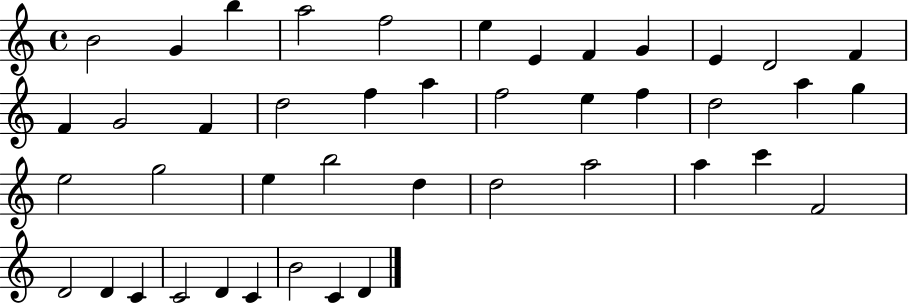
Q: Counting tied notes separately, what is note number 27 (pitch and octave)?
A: E5